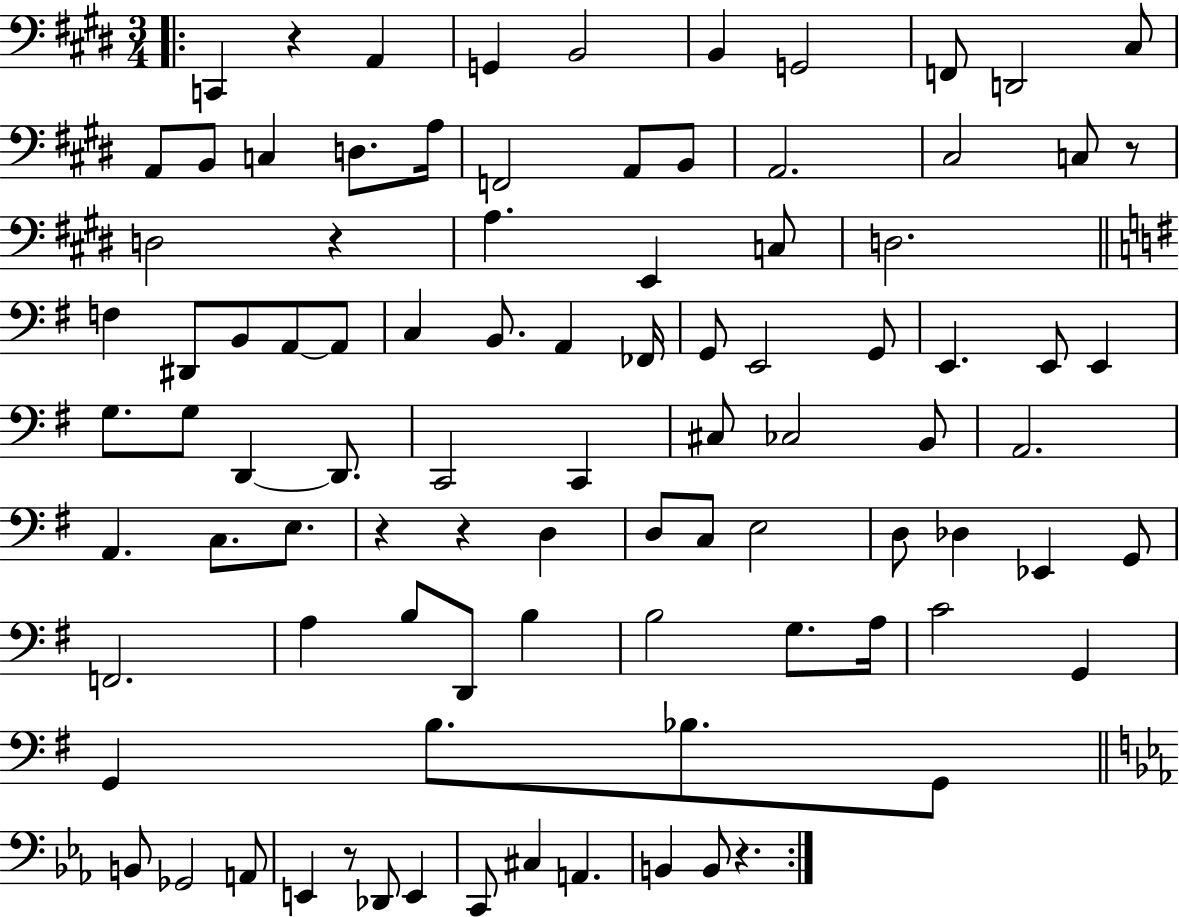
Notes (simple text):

C2/q R/q A2/q G2/q B2/h B2/q G2/h F2/e D2/h C#3/e A2/e B2/e C3/q D3/e. A3/s F2/h A2/e B2/e A2/h. C#3/h C3/e R/e D3/h R/q A3/q. E2/q C3/e D3/h. F3/q D#2/e B2/e A2/e A2/e C3/q B2/e. A2/q Fb2/s G2/e E2/h G2/e E2/q. E2/e E2/q G3/e. G3/e D2/q D2/e. C2/h C2/q C#3/e Cb3/h B2/e A2/h. A2/q. C3/e. E3/e. R/q R/q D3/q D3/e C3/e E3/h D3/e Db3/q Eb2/q G2/e F2/h. A3/q B3/e D2/e B3/q B3/h G3/e. A3/s C4/h G2/q G2/q B3/e. Bb3/e. G2/e B2/e Gb2/h A2/e E2/q R/e Db2/e E2/q C2/e C#3/q A2/q. B2/q B2/e R/q.